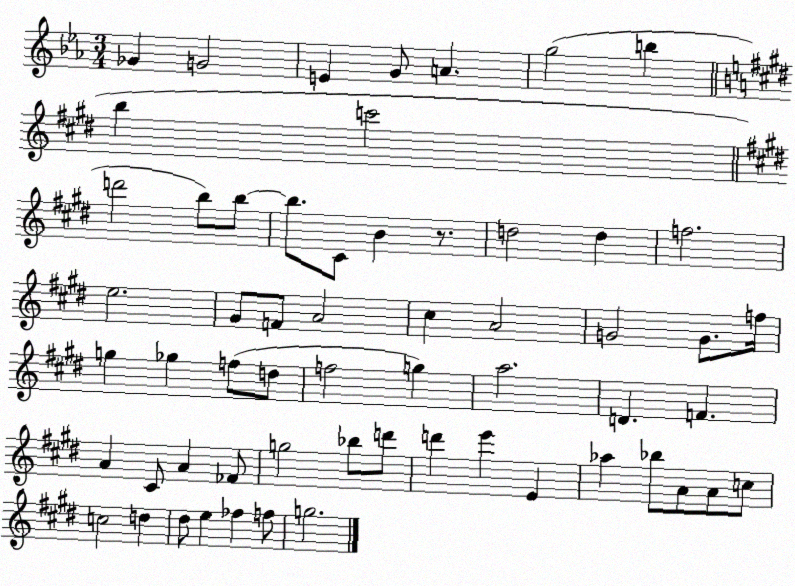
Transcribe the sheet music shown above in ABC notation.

X:1
T:
M:3/4
L:1/8
K:Eb
_G2 =G4 | =E2 G =A3 | (g4 =b2 ||
K:E
b2 =c'4 ||
K:E
=d'4 b) b- | b3/2 C B2 z3/2 | =d4 =d2 | =f6 |
e6 | G =F A4 | c2 A4 | =G4 =G3/2 =f/2 |
=g2 _g2 (=f =d | =f4 =g2) | a6 | =D3 =F3 |
A2 C A2 _F | =g4 _b =d' | =d'2 e'2 E2 | _a2 _b =A =A =c |
=c4 =d2 | d e2 _f2 =f | =g6 |]